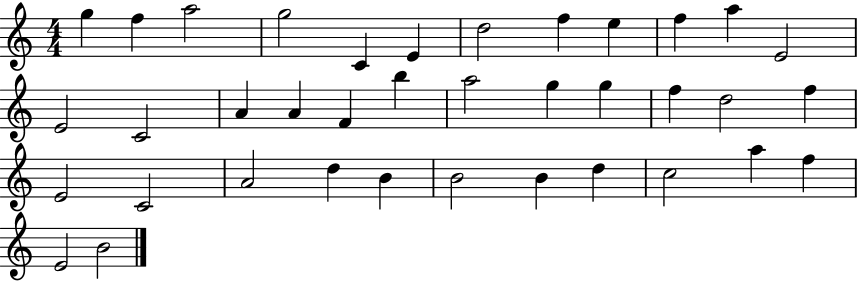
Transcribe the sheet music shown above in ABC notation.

X:1
T:
M:4/4
L:1/8
K:C
g2 f2 a4 | g4 C2 E2 | d4 f2 e2 | f2 a2 E4 |
E4 C4 | A2 A2 F2 b2 | a4 g2 g2 | f2 d4 f2 |
E4 C4 | A4 d2 B2 | B4 B2 d2 | c4 a2 f2 |
E4 B4 |]